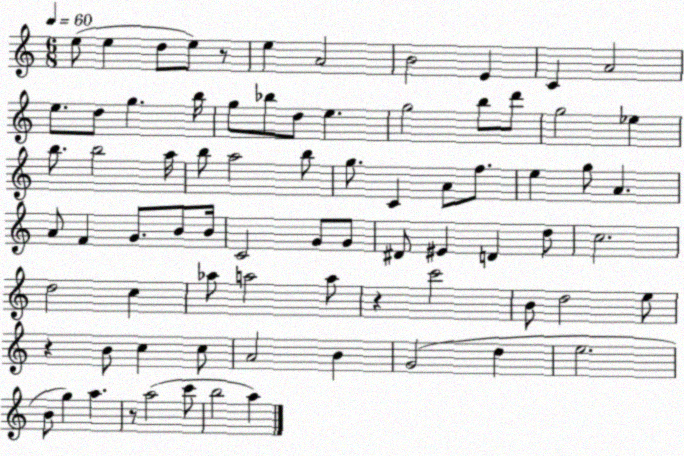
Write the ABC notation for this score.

X:1
T:
M:6/8
L:1/8
Q:1/4=60
K:C
(e e2 d e) z | e2 A4 | B4 E2 | C2 A4 |
e3/2 d g3 b/2 | g _b d e3 | g4 b d' | g4 _e2 |
b3/2 b4 a/2 | b a4 b | g3/2 C2 A f3/2 | e2 g A3 |
A F2 G3/2 B B/2 | C4 G G | ^D ^E2 =D2 =d | c6 |
d4 c2 | _a =a4 =a | z2 c'4 | B d4 e |
z2 B c2 c | A4 B2 | (G4 d2 | e6 |
B g2) a3 | z (a4 c' | b4 a2) |]